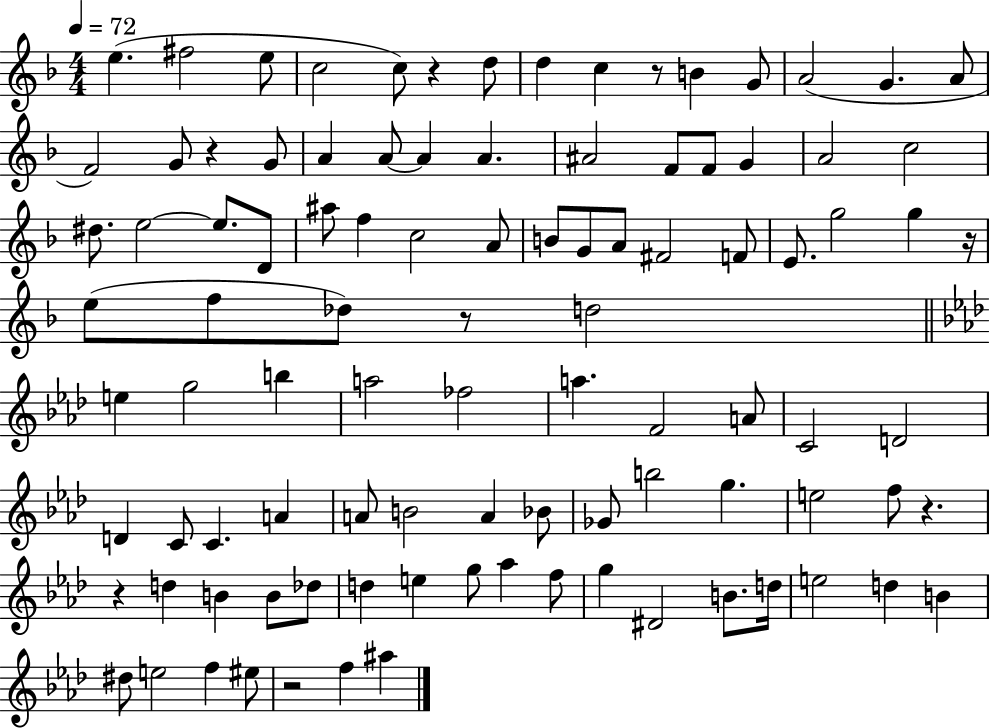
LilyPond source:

{
  \clef treble
  \numericTimeSignature
  \time 4/4
  \key f \major
  \tempo 4 = 72
  e''4.( fis''2 e''8 | c''2 c''8) r4 d''8 | d''4 c''4 r8 b'4 g'8 | a'2( g'4. a'8 | \break f'2) g'8 r4 g'8 | a'4 a'8~ a'4 a'4. | ais'2 f'8 f'8 g'4 | a'2 c''2 | \break dis''8. e''2~ e''8. d'8 | ais''8 f''4 c''2 a'8 | b'8 g'8 a'8 fis'2 f'8 | e'8. g''2 g''4 r16 | \break e''8( f''8 des''8) r8 d''2 | \bar "||" \break \key aes \major e''4 g''2 b''4 | a''2 fes''2 | a''4. f'2 a'8 | c'2 d'2 | \break d'4 c'8 c'4. a'4 | a'8 b'2 a'4 bes'8 | ges'8 b''2 g''4. | e''2 f''8 r4. | \break r4 d''4 b'4 b'8 des''8 | d''4 e''4 g''8 aes''4 f''8 | g''4 dis'2 b'8. d''16 | e''2 d''4 b'4 | \break dis''8 e''2 f''4 eis''8 | r2 f''4 ais''4 | \bar "|."
}